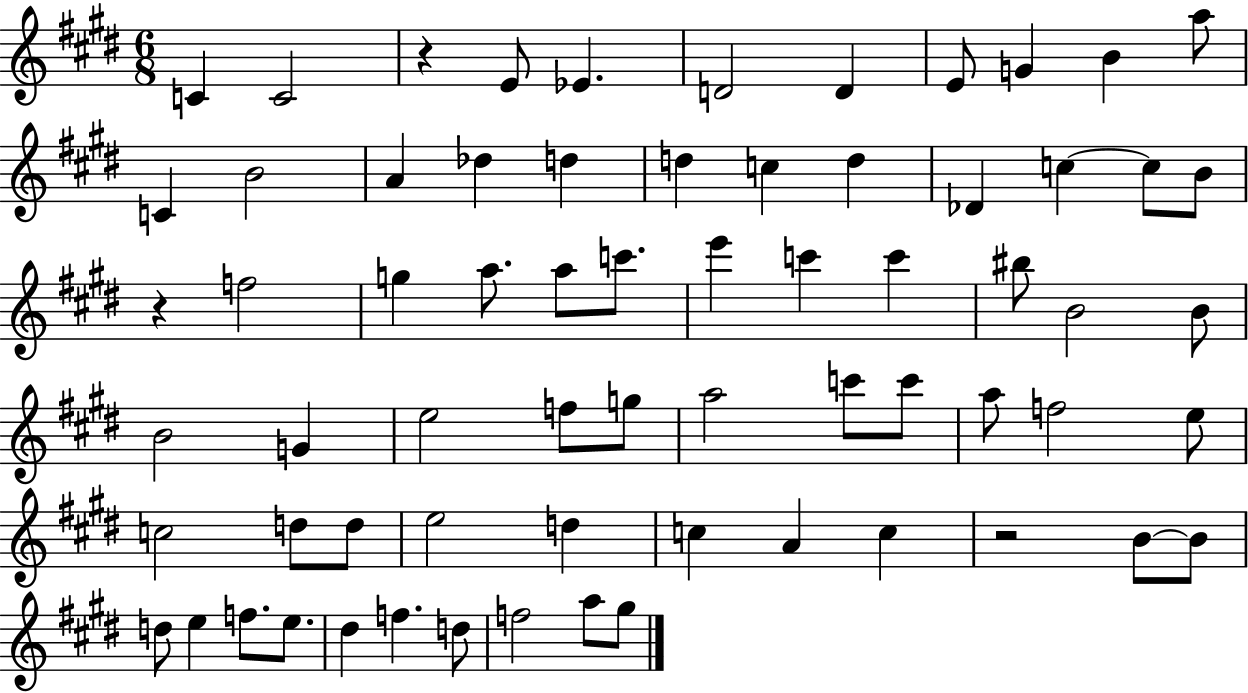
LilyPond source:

{
  \clef treble
  \numericTimeSignature
  \time 6/8
  \key e \major
  c'4 c'2 | r4 e'8 ees'4. | d'2 d'4 | e'8 g'4 b'4 a''8 | \break c'4 b'2 | a'4 des''4 d''4 | d''4 c''4 d''4 | des'4 c''4~ c''8 b'8 | \break r4 f''2 | g''4 a''8. a''8 c'''8. | e'''4 c'''4 c'''4 | bis''8 b'2 b'8 | \break b'2 g'4 | e''2 f''8 g''8 | a''2 c'''8 c'''8 | a''8 f''2 e''8 | \break c''2 d''8 d''8 | e''2 d''4 | c''4 a'4 c''4 | r2 b'8~ b'8 | \break d''8 e''4 f''8. e''8. | dis''4 f''4. d''8 | f''2 a''8 gis''8 | \bar "|."
}